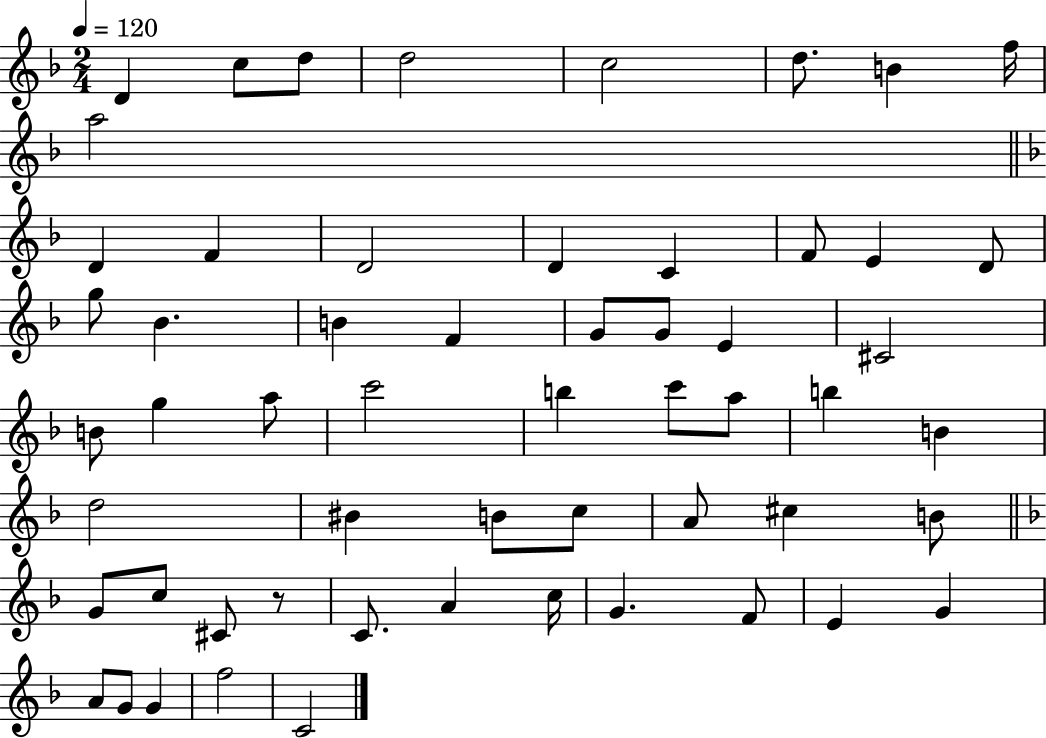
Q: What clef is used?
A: treble